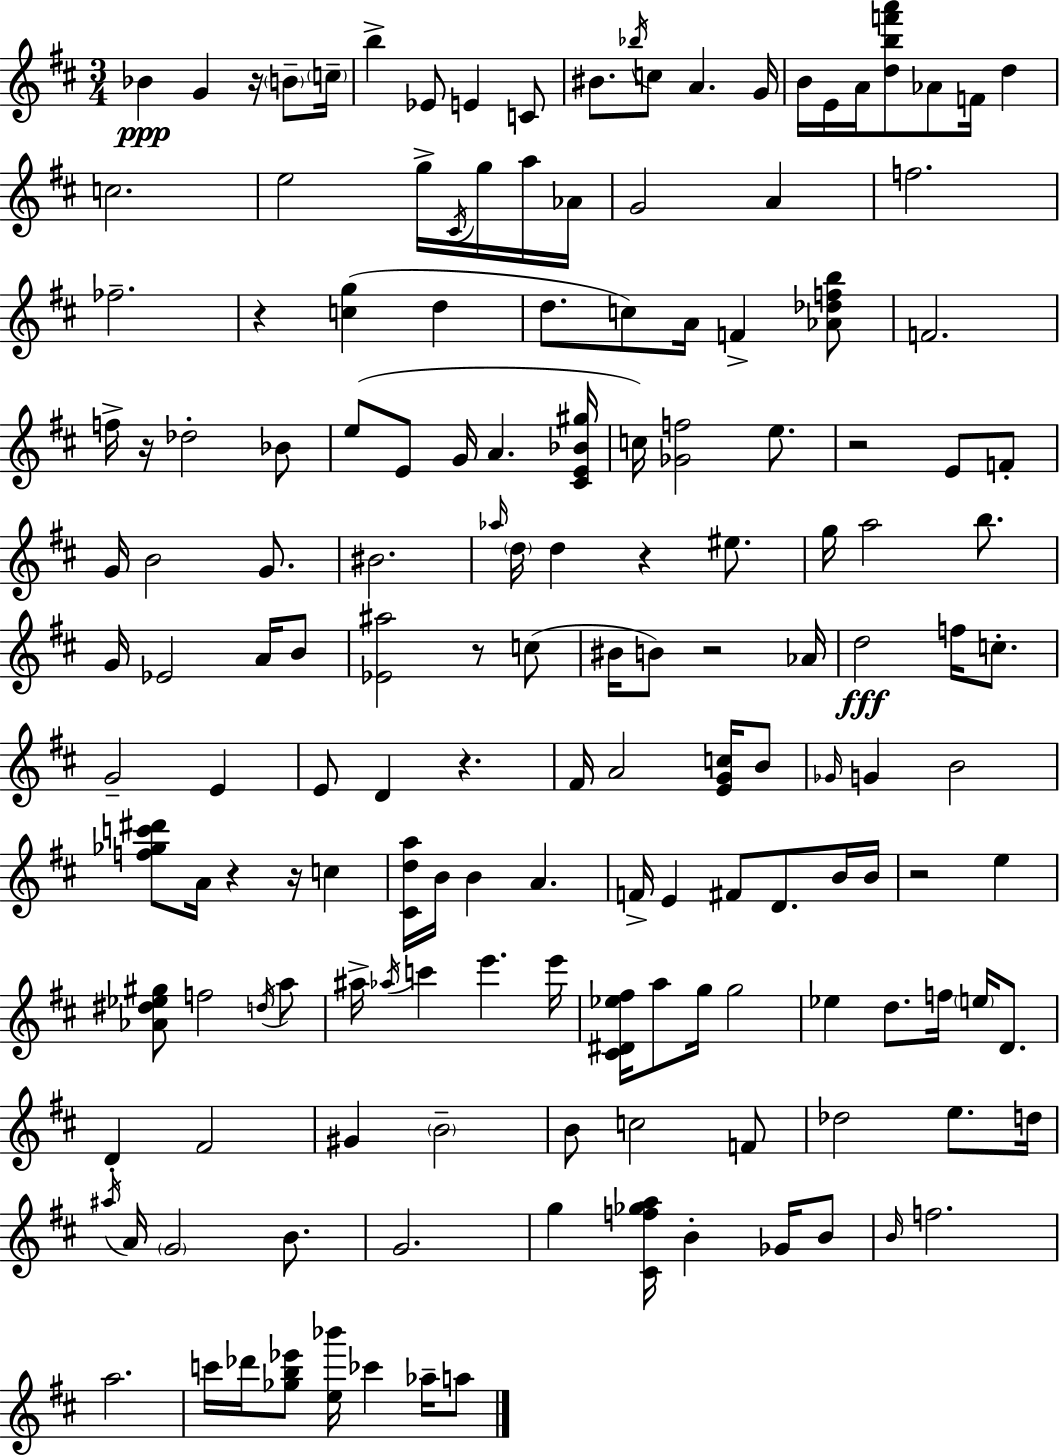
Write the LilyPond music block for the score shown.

{
  \clef treble
  \numericTimeSignature
  \time 3/4
  \key d \major
  bes'4\ppp g'4 r16 \parenthesize b'8-- \parenthesize c''16-- | b''4-> ees'8 e'4 c'8 | bis'8. \acciaccatura { bes''16 } c''8 a'4. g'16 | b'16 e'16 a'16 <d'' b'' f''' a'''>8 aes'8 f'16 d''4 | \break c''2. | e''2 g''16-> \acciaccatura { cis'16 } g''16 a''16 aes'16 | g'2 a'4 | f''2. | \break fes''2.-- | r4 <c'' g''>4( d''4 | d''8. c''8) a'16 f'4-> <aes' des'' f'' b''>8 | f'2. | \break f''16-> r16 des''2-. bes'8 | e''8( e'8 g'16 a'4. <cis' e' bes' gis''>16 | c''16) <ges' f''>2 e''8. | r2 e'8 f'8-. | \break g'16 b'2 g'8. | bis'2. | \grace { aes''16 } \parenthesize d''16 d''4 r4 eis''8. | g''16 a''2 b''8. | \break g'16 ees'2 a'16 b'8 | <ees' ais''>2 r8 c''8( | bis'16 b'8) r2 aes'16 | d''2\fff f''16 c''8.-. | \break g'2-- e'4 | e'8 d'4 r4. | fis'16 a'2 <e' g' c''>16 b'8 | \grace { ges'16 } g'4 b'2 | \break <f'' ges'' c''' dis'''>8 a'16 r4 r16 c''4 | <cis' d'' a''>16 b'16 b'4 a'4. | f'16-> e'4 fis'8 d'8. b'16 b'16 | r2 e''4 | \break <aes' dis'' ees'' gis''>8 f''2 \acciaccatura { d''16 } a''8 | ais''16-> \acciaccatura { aes''16 } c'''4 e'''4. e'''16 | <cis' dis' ees'' fis''>16 a''8 g''16 g''2 | ees''4 d''8. f''16 \parenthesize e''16 d'8. | \break d'4-. fis'2 | gis'4 \parenthesize b'2-- | b'8 c''2 f'8 | des''2 e''8. d''16 | \break \acciaccatura { ais''16 } a'16 \parenthesize g'2 b'8. | g'2. | g''4 <cis' f'' ges'' a''>16 b'4-. ges'16 b'8 | \grace { b'16 } f''2. | \break a''2. | c'''16 des'''16 <ges'' b'' ees'''>8 <e'' bes'''>16 ces'''4 aes''16-- a''8 | \bar "|."
}